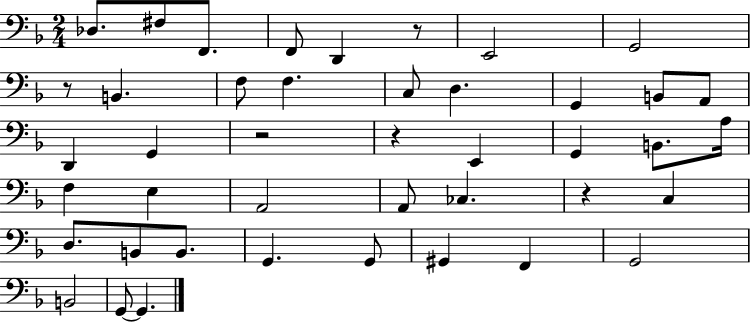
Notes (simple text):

Db3/e. F#3/e F2/e. F2/e D2/q R/e E2/h G2/h R/e B2/q. F3/e F3/q. C3/e D3/q. G2/q B2/e A2/e D2/q G2/q R/h R/q E2/q G2/q B2/e. A3/s F3/q E3/q A2/h A2/e Cb3/q. R/q C3/q D3/e. B2/e B2/e. G2/q. G2/e G#2/q F2/q G2/h B2/h G2/e G2/q.